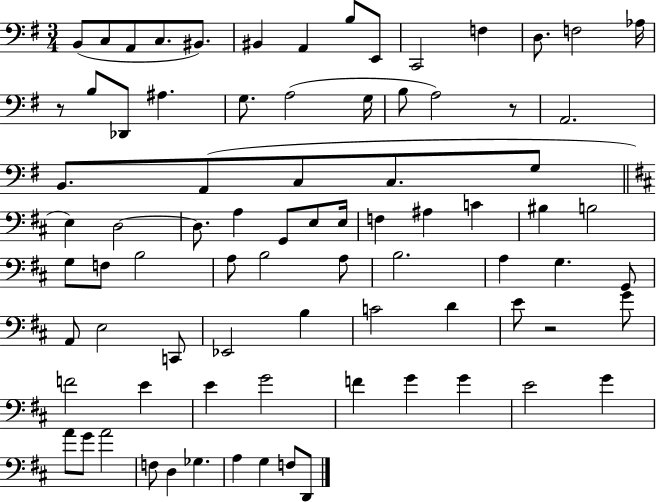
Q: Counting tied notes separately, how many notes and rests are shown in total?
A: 81